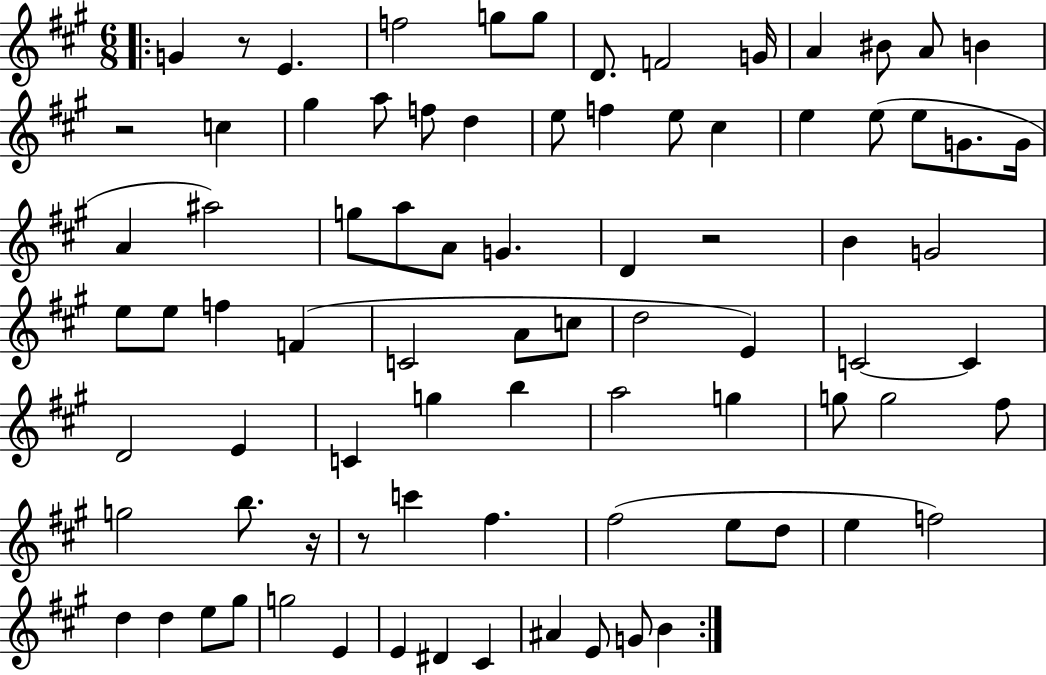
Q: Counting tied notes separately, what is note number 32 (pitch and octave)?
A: G4